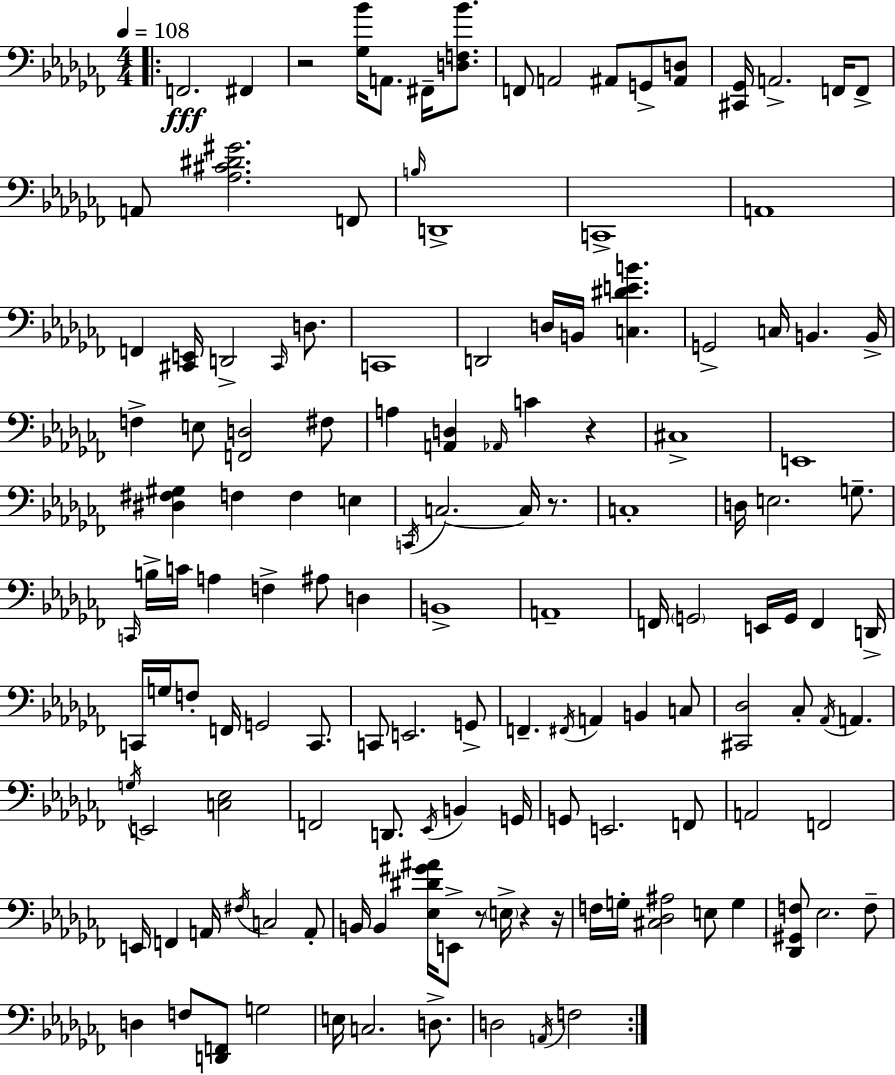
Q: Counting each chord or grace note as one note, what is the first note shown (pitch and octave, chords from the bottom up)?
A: F2